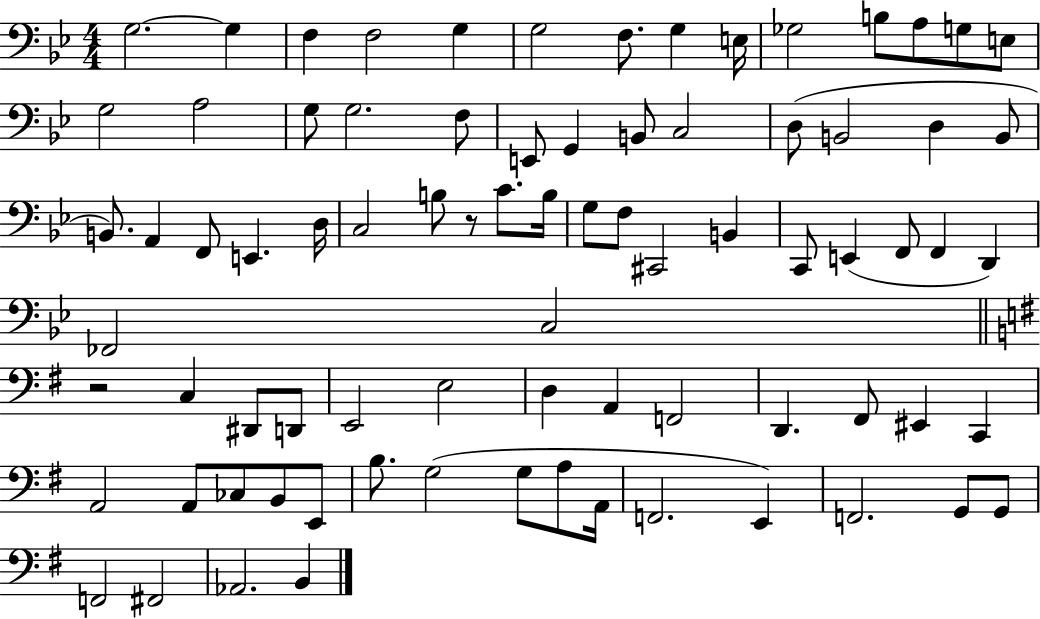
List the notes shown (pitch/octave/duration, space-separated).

G3/h. G3/q F3/q F3/h G3/q G3/h F3/e. G3/q E3/s Gb3/h B3/e A3/e G3/e E3/e G3/h A3/h G3/e G3/h. F3/e E2/e G2/q B2/e C3/h D3/e B2/h D3/q B2/e B2/e. A2/q F2/e E2/q. D3/s C3/h B3/e R/e C4/e. B3/s G3/e F3/e C#2/h B2/q C2/e E2/q F2/e F2/q D2/q Fb2/h C3/h R/h C3/q D#2/e D2/e E2/h E3/h D3/q A2/q F2/h D2/q. F#2/e E#2/q C2/q A2/h A2/e Cb3/e B2/e E2/e B3/e. G3/h G3/e A3/e A2/s F2/h. E2/q F2/h. G2/e G2/e F2/h F#2/h Ab2/h. B2/q